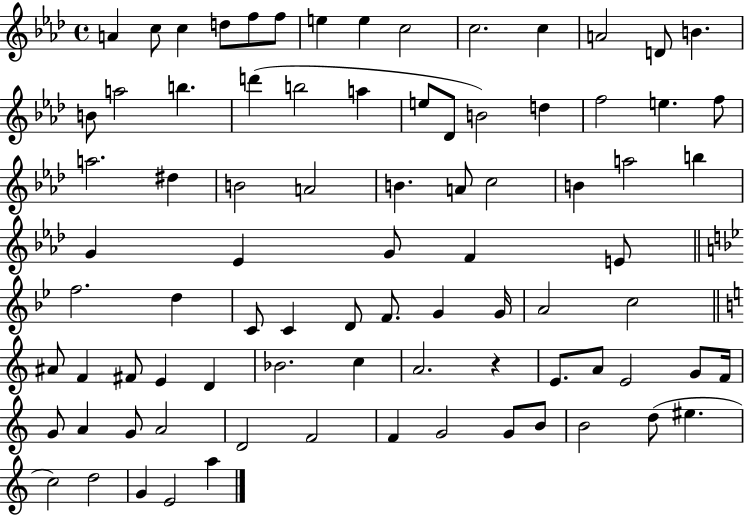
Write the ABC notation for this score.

X:1
T:
M:C
L:1/8
K:Ab
=A2 c c2 =d f f | =e2 =e2 c4 | c6 c2 | =A4 =D =B3 |
=B =a4 =b3 | (=d'2 =b4 =a2 | =e D =B4) =d2 | f4 =e3 f |
=a6 ^d2 | =B4 =A4 | =B3 =A c4 | =B2 =a4 =b2 |
G2 E2 G F2 =E ||
K:Bb
f6 d2 | C C2 D F3/2 G2 G/2 | A4 c4 ||
K:Am
^A F2 ^F E2 D2 | _B6 c2 | A6 z2 | E3/2 A E4 G F/2 |
G A2 G A4 | D4 F4 | F2 G4 G B | B4 (d ^e3 |
c4) d4 | G2 E4 a2 |]